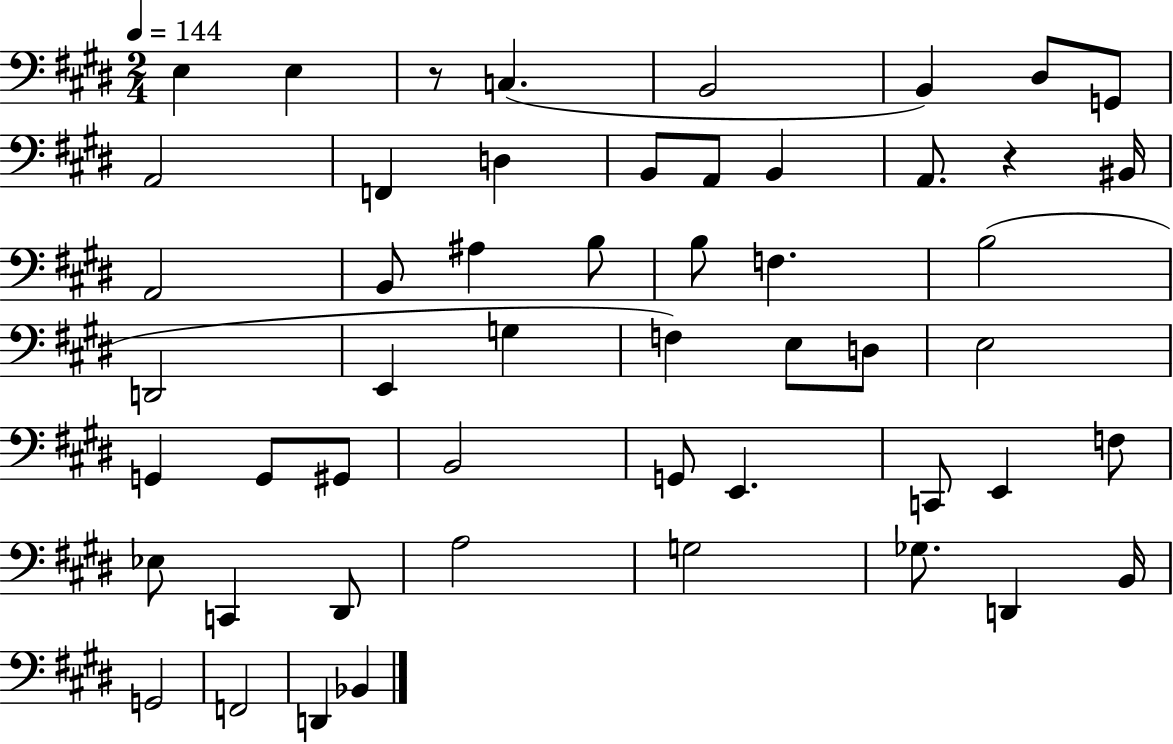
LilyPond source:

{
  \clef bass
  \numericTimeSignature
  \time 2/4
  \key e \major
  \tempo 4 = 144
  e4 e4 | r8 c4.( | b,2 | b,4) dis8 g,8 | \break a,2 | f,4 d4 | b,8 a,8 b,4 | a,8. r4 bis,16 | \break a,2 | b,8 ais4 b8 | b8 f4. | b2( | \break d,2 | e,4 g4 | f4) e8 d8 | e2 | \break g,4 g,8 gis,8 | b,2 | g,8 e,4. | c,8 e,4 f8 | \break ees8 c,4 dis,8 | a2 | g2 | ges8. d,4 b,16 | \break g,2 | f,2 | d,4 bes,4 | \bar "|."
}